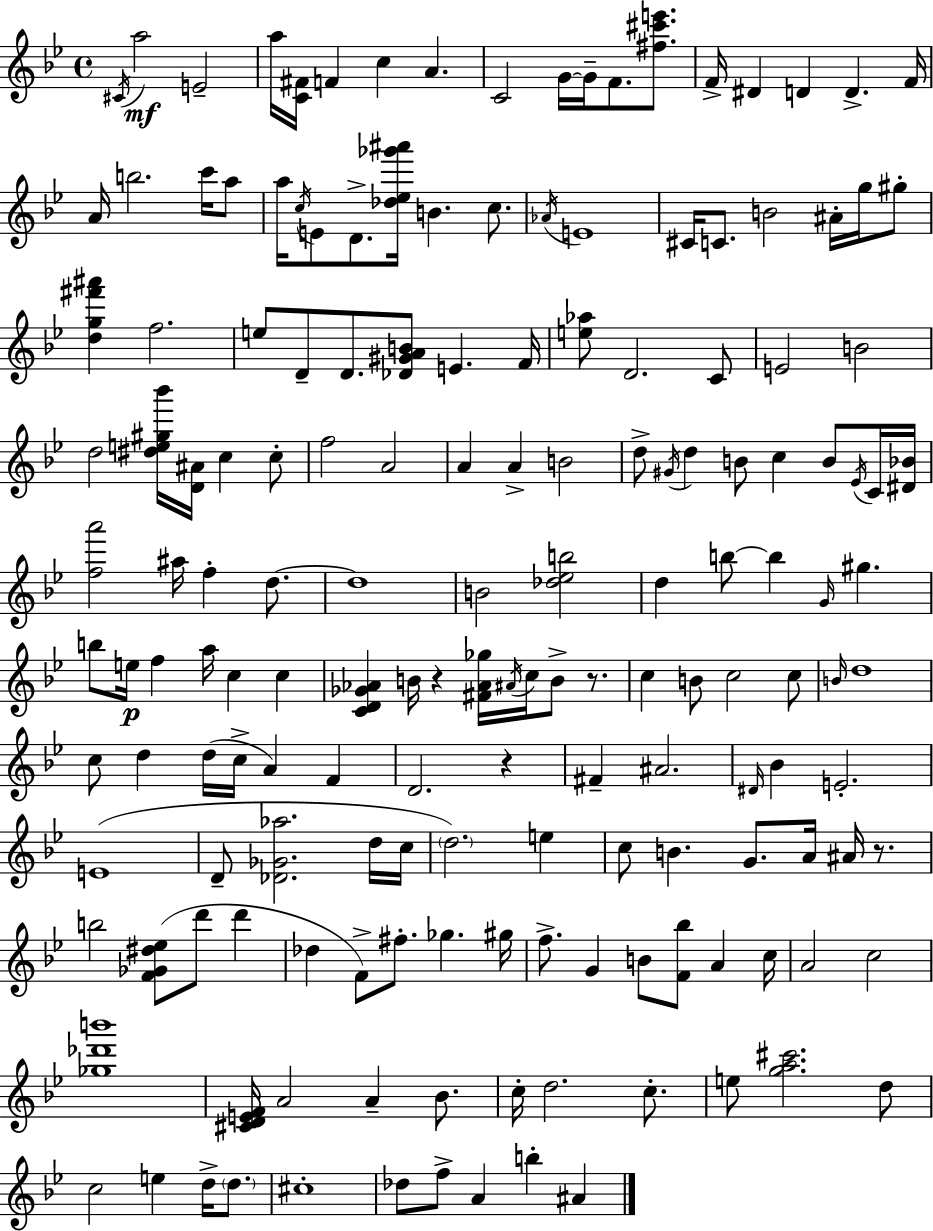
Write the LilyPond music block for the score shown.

{
  \clef treble
  \time 4/4
  \defaultTimeSignature
  \key bes \major
  \acciaccatura { cis'16 }\mf a''2 e'2-- | a''16 <c' fis'>16 f'4 c''4 a'4. | c'2 g'16~ g'16-- f'8. <fis'' cis''' e'''>8. | f'16-> dis'4 d'4 d'4.-> f'16 | \break a'16 b''2. c'''16 a''8 | a''16 \acciaccatura { c''16 } e'8 d'8.-> <des'' ees'' ges''' ais'''>16 b'4. c''8. | \acciaccatura { aes'16 } e'1 | cis'16 c'8. b'2 ais'16-. g''16 gis''8-. | \break <d'' g'' fis''' ais'''>4 f''2. | e''8 d'8-- d'8. <des' gis' a' b'>8 e'4. f'16 | <e'' aes''>8 d'2. c'8 | e'2 b'2 | \break d''2 <dis'' e'' gis'' bes'''>16 <d' ais'>16 c''4 c''8-. | f''2 a'2 | a'4 a'4-> b'2 | d''8-> \acciaccatura { gis'16 } d''4 b'8 c''4 b'8 \acciaccatura { ees'16 } c'16 <dis' bes'>16 | \break <f'' a'''>2 ais''16 f''4-. d''8.~ | d''1 | b'2 <des'' ees'' b''>2 | d''4 b''8~ b''4 \grace { g'16 } gis''4. | \break b''8 e''16\p f''4 a''16 c''4 c''4 | <c' d' ges' aes'>4 b'16 r4 <fis' aes' ges''>16 \acciaccatura { ais'16 } c''16 b'8-> r8. | c''4 b'8 c''2 c''8 | \grace { b'16 } d''1 | \break c''8 d''4 d''16( c''16-> a'4) f'4 | d'2. r4 | fis'4-- ais'2. | \grace { dis'16 } bes'4 e'2.-. | \break e'1( | d'8-- <des' ges' aes''>2. d''16 c''16 | \parenthesize d''2.) e''4 | c''8 b'4. g'8. a'16 ais'16 r8. | \break b''2 <f' ges' dis'' ees''>8( d'''8 d'''4 | des''4 f'8->) fis''8.-. ges''4. gis''16 | f''8.-> g'4 b'8 <f' bes''>8 a'4 c''16 | a'2 c''2 | \break <ges'' des''' b'''>1 | <cis' d' e' f'>16 a'2 a'4-- bes'8. | c''16-. d''2. c''8.-. | e''8 <g'' a'' cis'''>2. d''8 | \break c''2 e''4 d''16-> \parenthesize d''8. | cis''1-. | des''8 f''8-> a'4 b''4-. ais'4 | \bar "|."
}